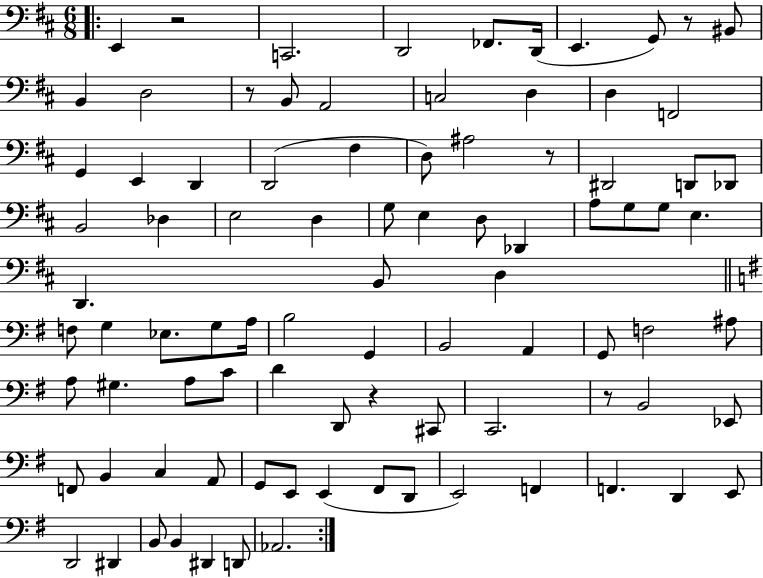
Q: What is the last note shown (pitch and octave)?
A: Ab2